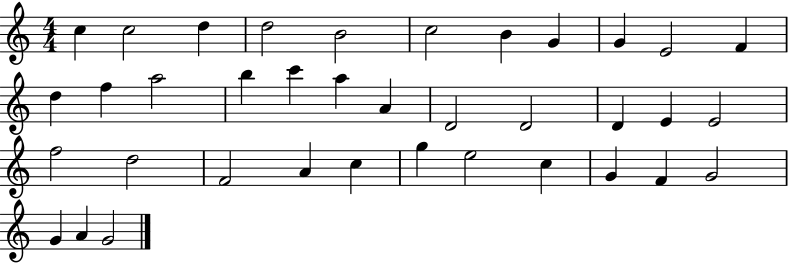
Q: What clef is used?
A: treble